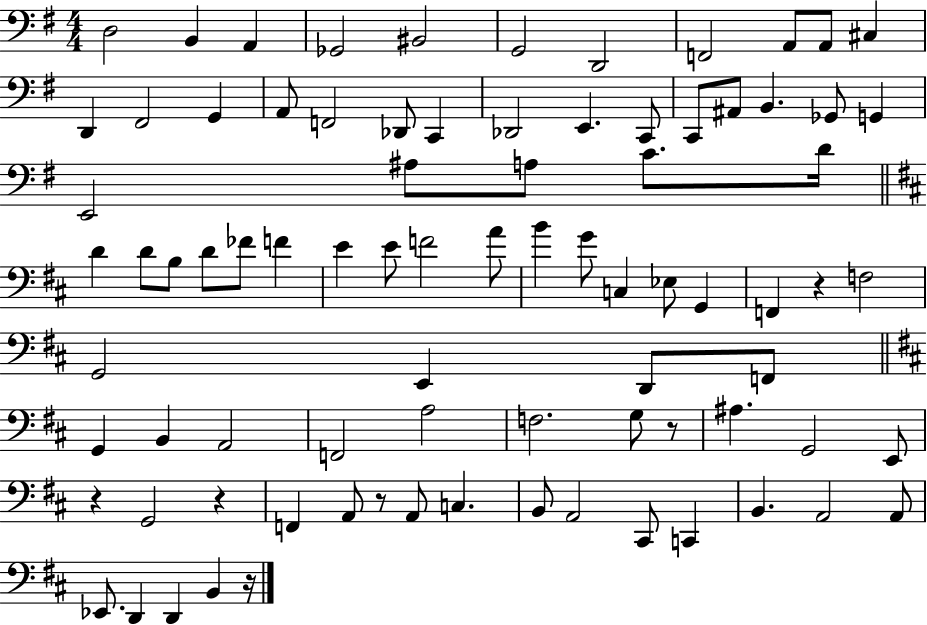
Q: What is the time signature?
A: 4/4